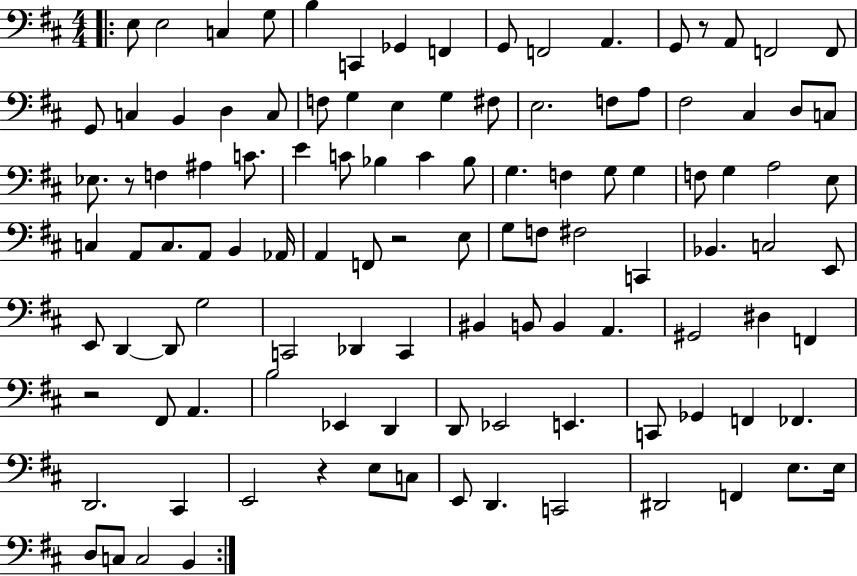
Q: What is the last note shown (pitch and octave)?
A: B2